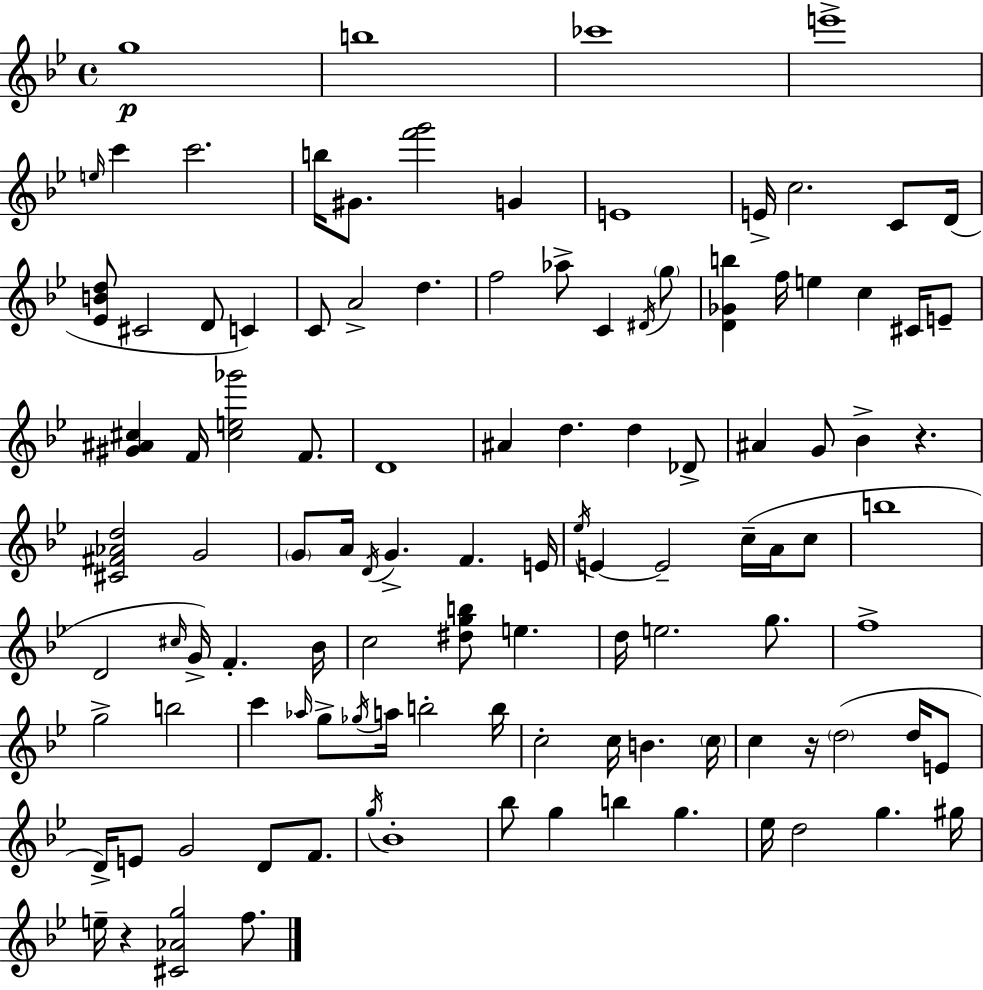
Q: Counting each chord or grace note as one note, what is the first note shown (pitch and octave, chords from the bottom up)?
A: G5